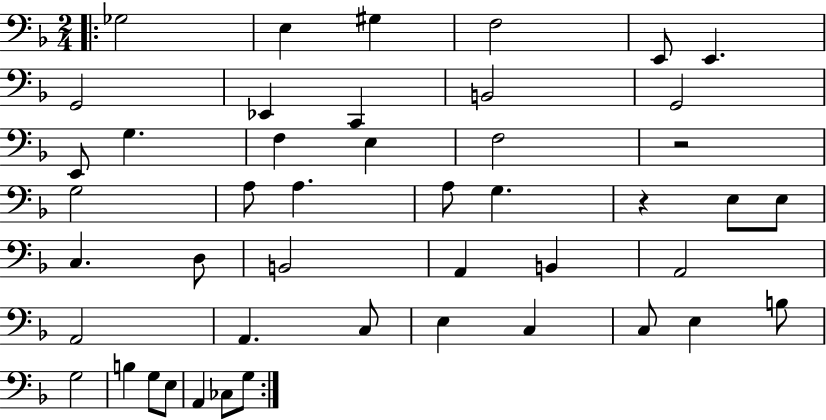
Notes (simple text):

Gb3/h E3/q G#3/q F3/h E2/e E2/q. G2/h Eb2/q C2/q B2/h G2/h E2/e G3/q. F3/q E3/q F3/h R/h G3/h A3/e A3/q. A3/e G3/q. R/q E3/e E3/e C3/q. D3/e B2/h A2/q B2/q A2/h A2/h A2/q. C3/e E3/q C3/q C3/e E3/q B3/e G3/h B3/q G3/e E3/e A2/q Cb3/e G3/e